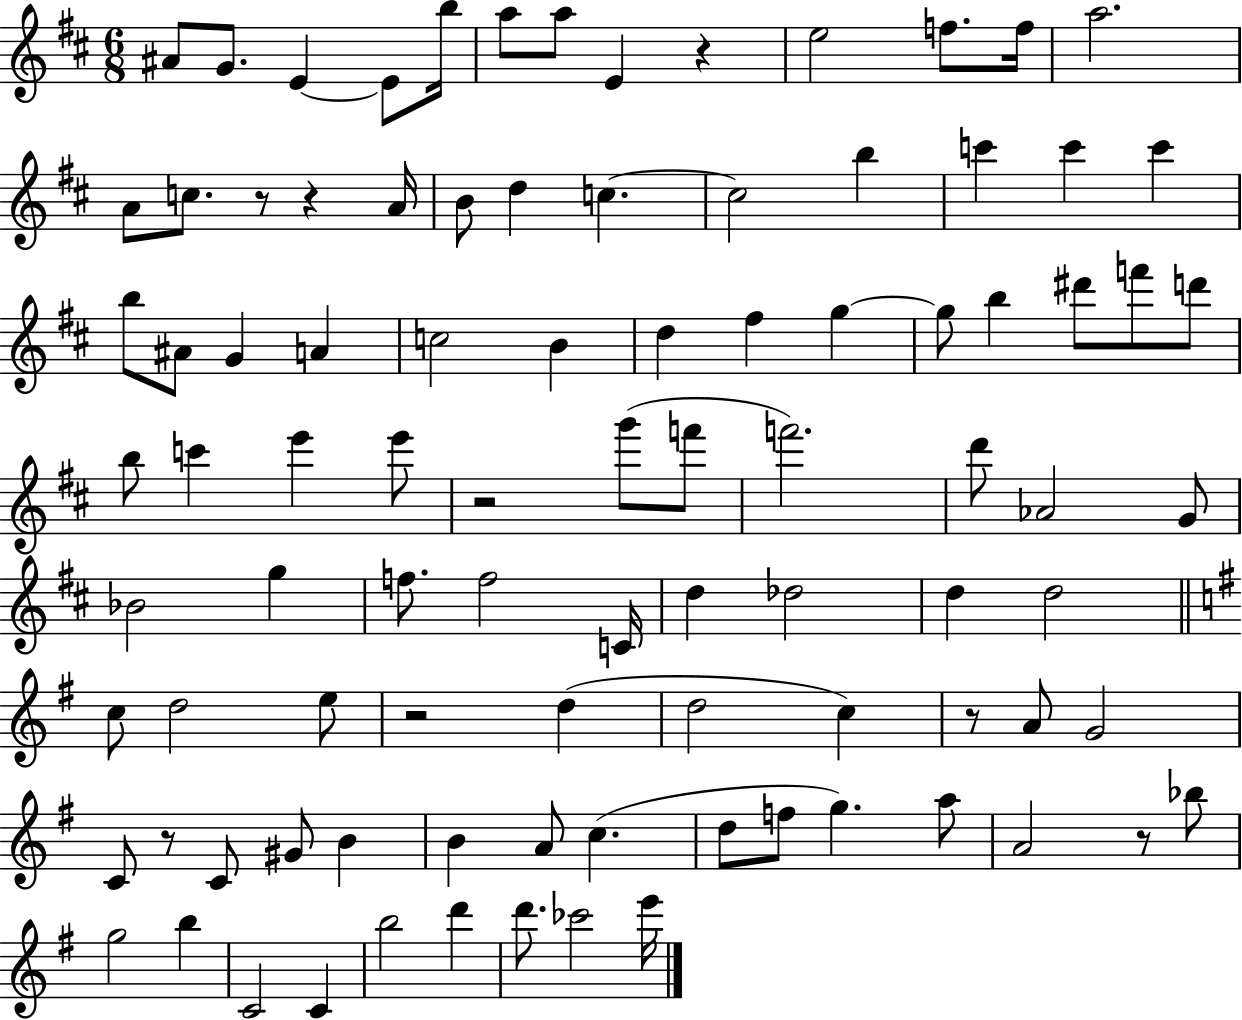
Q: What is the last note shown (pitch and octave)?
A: E6